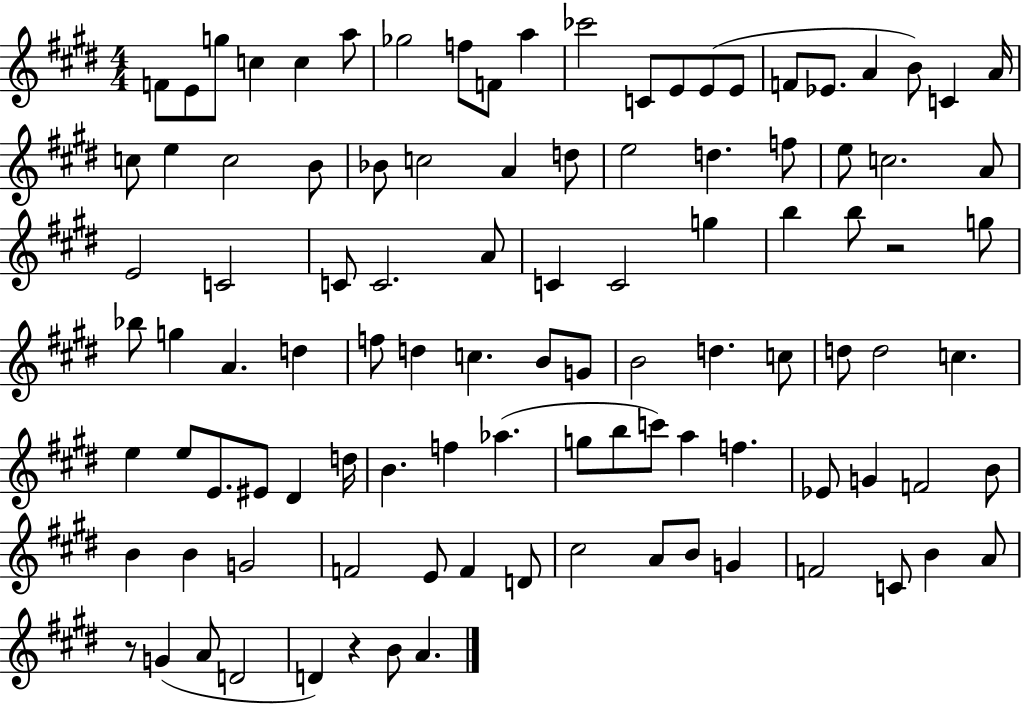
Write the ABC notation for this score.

X:1
T:
M:4/4
L:1/8
K:E
=F E =g =c2 =c2 a | _g4 =f =F a2 | _c'4 =C E (E E | =F _E3/2 A2 B) =C2 A/2 |
=c e2 =c4 B | _B =c4 A2 =d | e4 =d3 =f | e =c6 A |
E4 =C4 | =C =C6 A | =C2 =C4 =g2 | b2 b z4 =g |
_b =g2 A3 =d2 | =f =d2 =c3 B =G | B4 =d3 =c | =d =d4 =c3 |
e2 e E3/2 ^E D2 =d/2 | B3 =f2 (_a3 | =g b =c') a2 =f3 | _E =G2 =F4 B |
B2 B2 =G4 | =F4 E =F2 =D | c4 A B =G2 | =F4 =C B2 A |
z (=G2 A =D4 | =D2) z2 B A3 |]